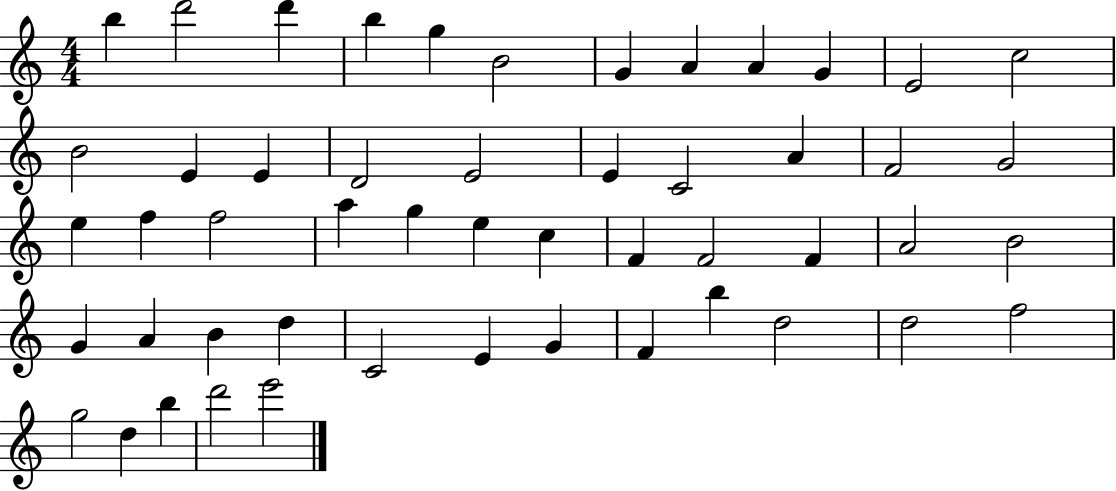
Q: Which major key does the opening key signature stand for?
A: C major